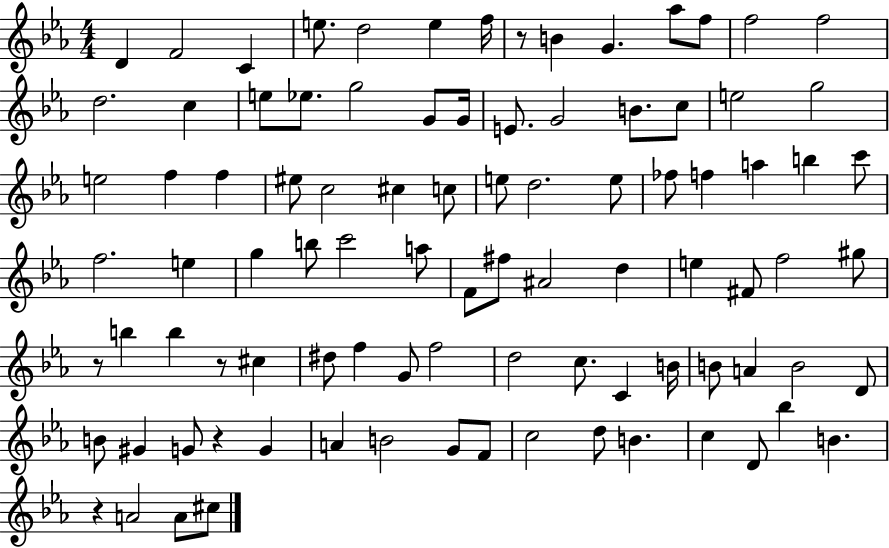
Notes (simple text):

D4/q F4/h C4/q E5/e. D5/h E5/q F5/s R/e B4/q G4/q. Ab5/e F5/e F5/h F5/h D5/h. C5/q E5/e Eb5/e. G5/h G4/e G4/s E4/e. G4/h B4/e. C5/e E5/h G5/h E5/h F5/q F5/q E#5/e C5/h C#5/q C5/e E5/e D5/h. E5/e Fb5/e F5/q A5/q B5/q C6/e F5/h. E5/q G5/q B5/e C6/h A5/e F4/e F#5/e A#4/h D5/q E5/q F#4/e F5/h G#5/e R/e B5/q B5/q R/e C#5/q D#5/e F5/q G4/e F5/h D5/h C5/e. C4/q B4/s B4/e A4/q B4/h D4/e B4/e G#4/q G4/e R/q G4/q A4/q B4/h G4/e F4/e C5/h D5/e B4/q. C5/q D4/e Bb5/q B4/q. R/q A4/h A4/e C#5/e